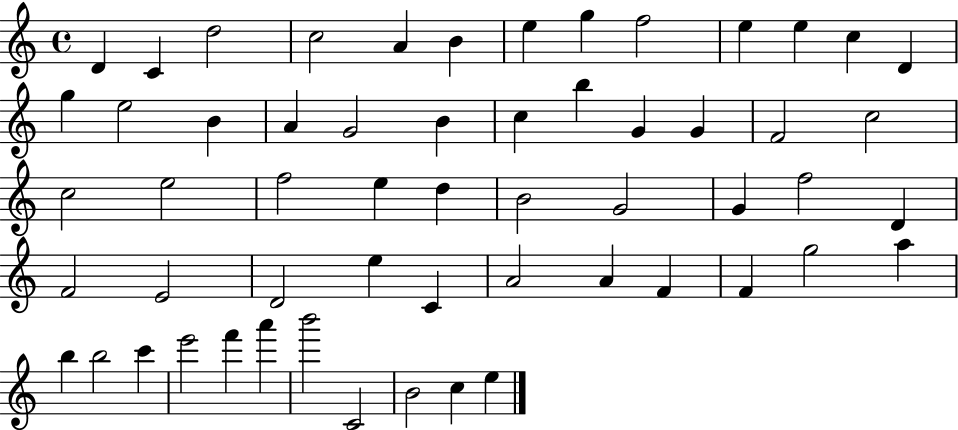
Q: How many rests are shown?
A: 0